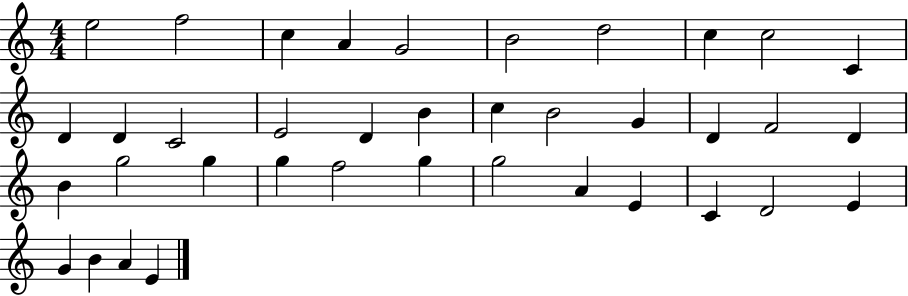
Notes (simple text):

E5/h F5/h C5/q A4/q G4/h B4/h D5/h C5/q C5/h C4/q D4/q D4/q C4/h E4/h D4/q B4/q C5/q B4/h G4/q D4/q F4/h D4/q B4/q G5/h G5/q G5/q F5/h G5/q G5/h A4/q E4/q C4/q D4/h E4/q G4/q B4/q A4/q E4/q